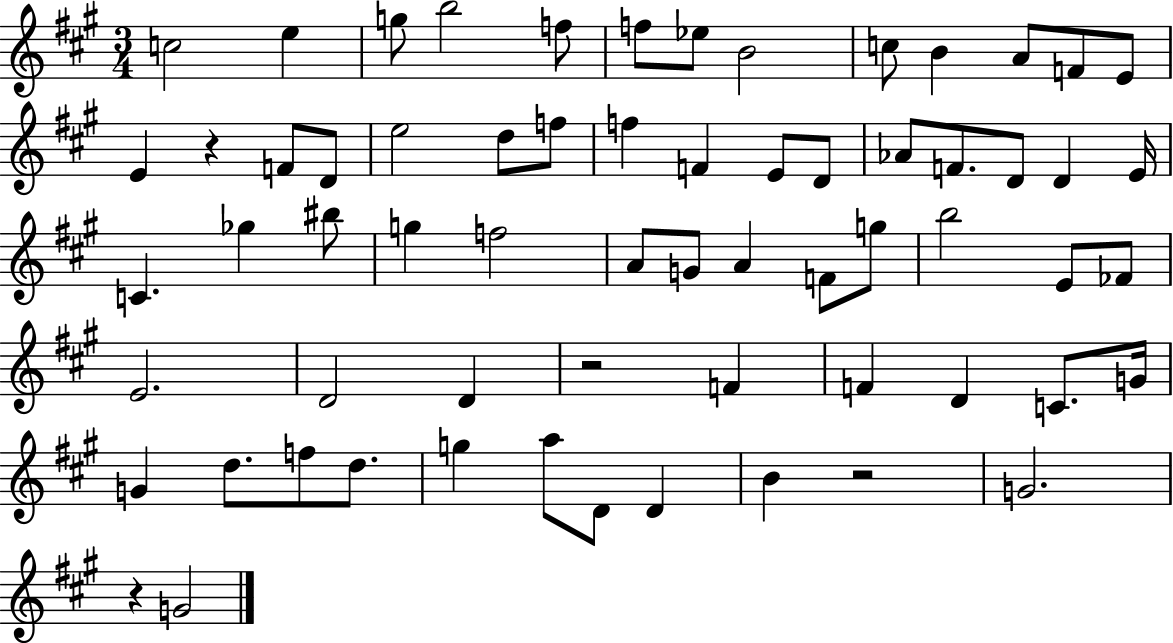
C5/h E5/q G5/e B5/h F5/e F5/e Eb5/e B4/h C5/e B4/q A4/e F4/e E4/e E4/q R/q F4/e D4/e E5/h D5/e F5/e F5/q F4/q E4/e D4/e Ab4/e F4/e. D4/e D4/q E4/s C4/q. Gb5/q B#5/e G5/q F5/h A4/e G4/e A4/q F4/e G5/e B5/h E4/e Fb4/e E4/h. D4/h D4/q R/h F4/q F4/q D4/q C4/e. G4/s G4/q D5/e. F5/e D5/e. G5/q A5/e D4/e D4/q B4/q R/h G4/h. R/q G4/h